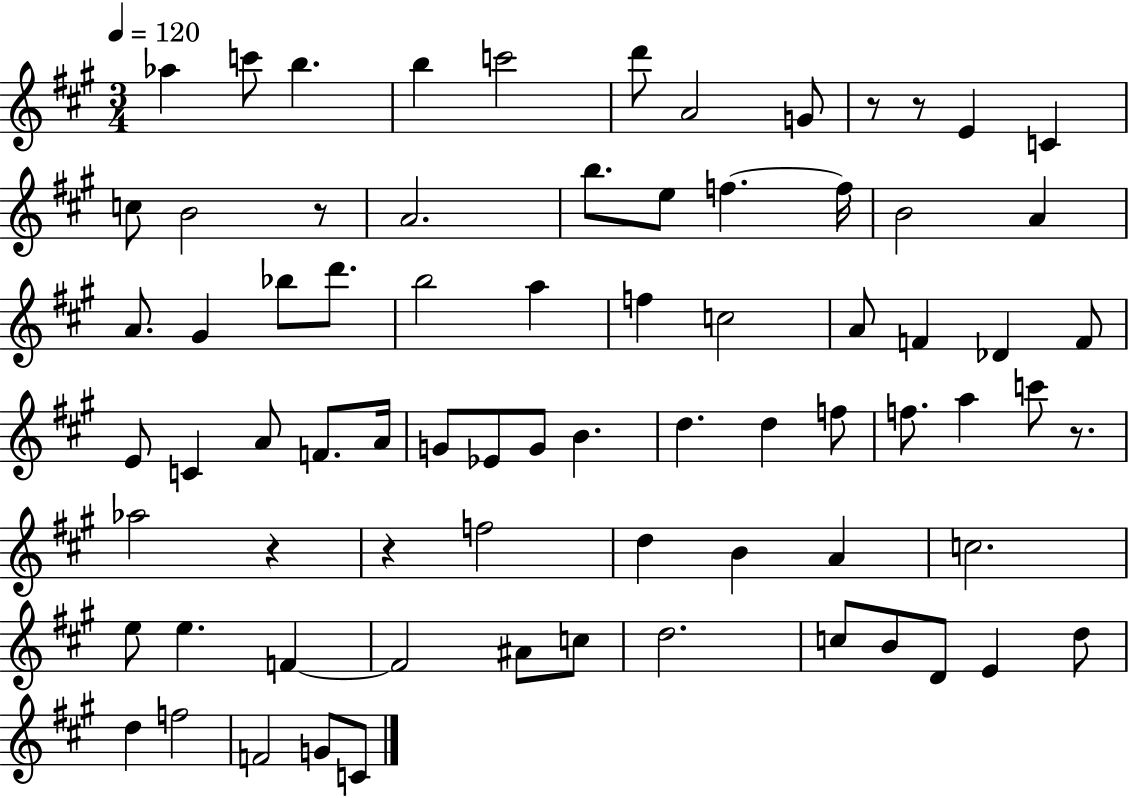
{
  \clef treble
  \numericTimeSignature
  \time 3/4
  \key a \major
  \tempo 4 = 120
  aes''4 c'''8 b''4. | b''4 c'''2 | d'''8 a'2 g'8 | r8 r8 e'4 c'4 | \break c''8 b'2 r8 | a'2. | b''8. e''8 f''4.~ f''16 | b'2 a'4 | \break a'8. gis'4 bes''8 d'''8. | b''2 a''4 | f''4 c''2 | a'8 f'4 des'4 f'8 | \break e'8 c'4 a'8 f'8. a'16 | g'8 ees'8 g'8 b'4. | d''4. d''4 f''8 | f''8. a''4 c'''8 r8. | \break aes''2 r4 | r4 f''2 | d''4 b'4 a'4 | c''2. | \break e''8 e''4. f'4~ | f'2 ais'8 c''8 | d''2. | c''8 b'8 d'8 e'4 d''8 | \break d''4 f''2 | f'2 g'8 c'8 | \bar "|."
}